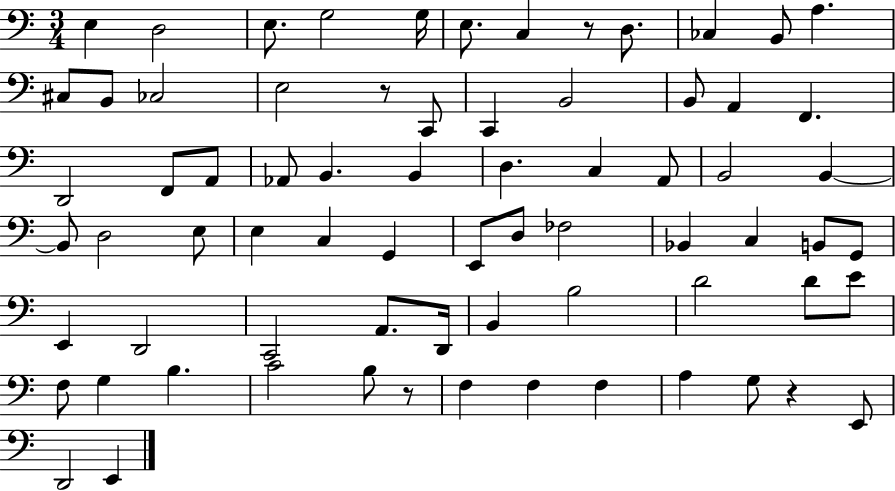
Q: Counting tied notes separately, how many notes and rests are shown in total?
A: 72